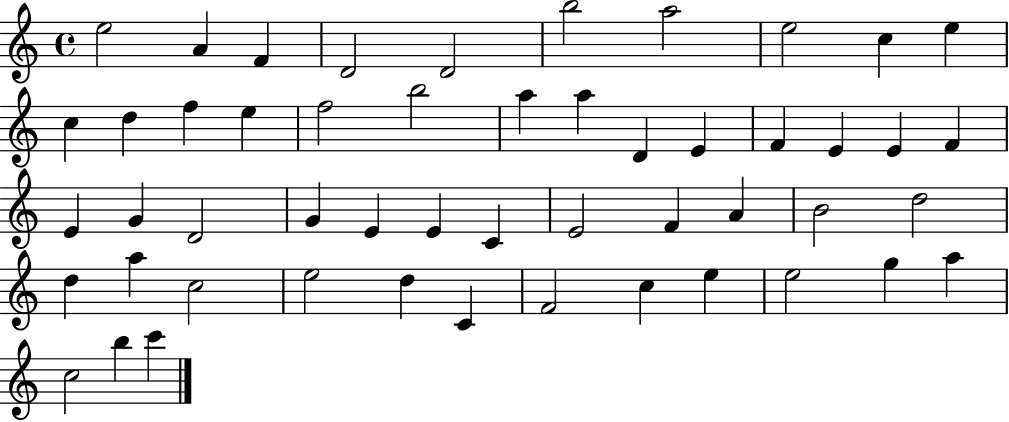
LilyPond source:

{
  \clef treble
  \time 4/4
  \defaultTimeSignature
  \key c \major
  e''2 a'4 f'4 | d'2 d'2 | b''2 a''2 | e''2 c''4 e''4 | \break c''4 d''4 f''4 e''4 | f''2 b''2 | a''4 a''4 d'4 e'4 | f'4 e'4 e'4 f'4 | \break e'4 g'4 d'2 | g'4 e'4 e'4 c'4 | e'2 f'4 a'4 | b'2 d''2 | \break d''4 a''4 c''2 | e''2 d''4 c'4 | f'2 c''4 e''4 | e''2 g''4 a''4 | \break c''2 b''4 c'''4 | \bar "|."
}